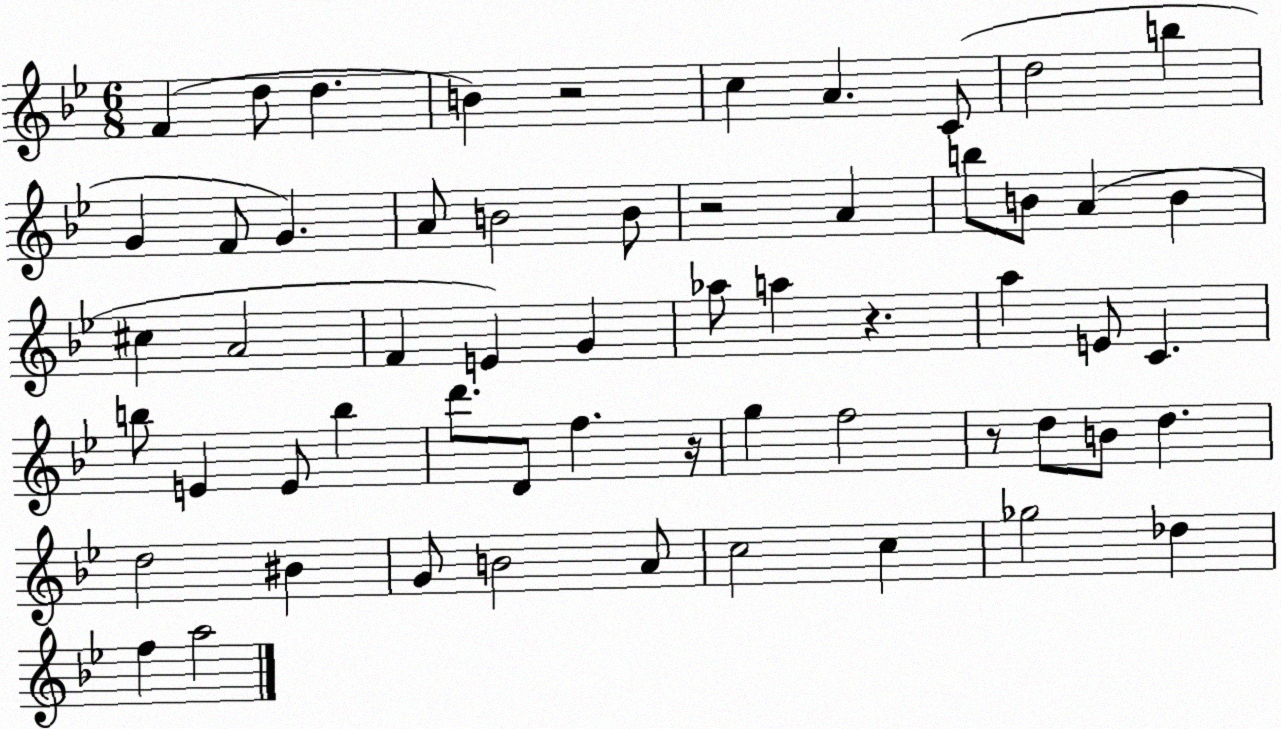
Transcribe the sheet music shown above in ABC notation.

X:1
T:
M:6/8
L:1/8
K:Bb
(F2 d d3 | =B2) z4 | c2 A3 (C | d4 =b2 |
G2 F G3) | A =B4 =B | z4 A2 | =b =B (A2 =B2 |
^c2 A4 | F2 =E2) G2 | _a =a2 z3 | a2 =E C3 |
=b =E2 =E =b2 | d'3/2 D f3 z/2 | g2 f4 | z d =B d3 |
d4 ^B2 | G =B4 A | c4 c2 | _g4 _d2 |
f2 a4 |]